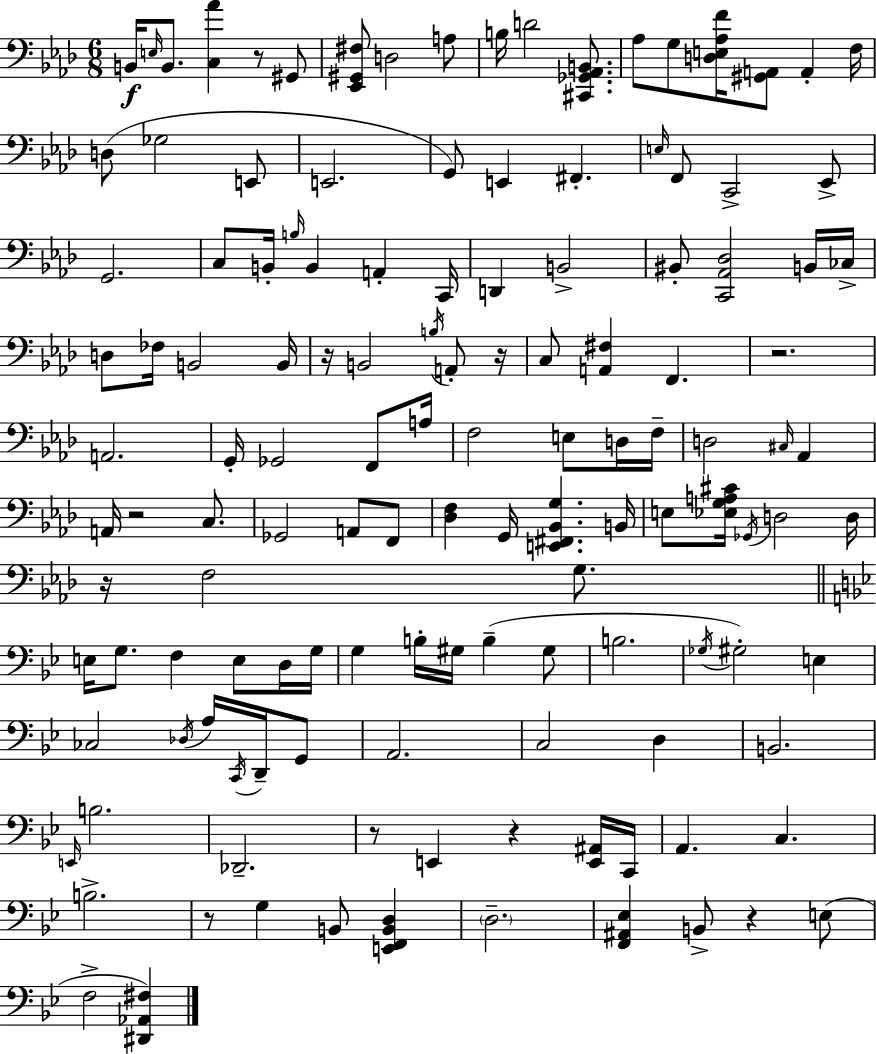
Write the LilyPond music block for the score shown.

{
  \clef bass
  \numericTimeSignature
  \time 6/8
  \key aes \major
  b,16\f \grace { e16 } b,8. <c aes'>4 r8 gis,8 | <ees, gis, fis>8 d2 a8 | b16 d'2 <cis, ges, aes, b,>8. | aes8 g8 <d e aes f'>16 <gis, a,>8 a,4-. f16 | \break d8( ges2 e,8 | e,2. | g,8) e,4 fis,4.-. | \grace { e16 } f,8 c,2-> ees,8-> | \break g,2. | c8 b,16-. \grace { b16 } b,4 a,4-. c,16 | d,4 b,2-> | bis,8-. <c, aes, des>2 b,16 ces16-> | \break d8 fes16 b,2 b,16 | r16 b,2 \acciaccatura { b16 } a,8-. r16 | c8 <a, fis>4 f,4. | r2. | \break a,2. | g,16-. ges,2 f,8 a16 | f2 e8 d16 f16-- | d2 \grace { cis16 } aes,4 | \break a,16 r2 c8. | ges,2 a,8 f,8 | <des f>4 g,16 <e, fis, bes, g>4. b,16 | e8 <ees g a cis'>16 \acciaccatura { ges,16 } d2 d16 | \break r16 f2 g8. | \bar "||" \break \key bes \major e16 g8. f4 e8 d16 g16 | g4 b16-. gis16 b4--( gis8 | b2. | \acciaccatura { ges16 }) gis2-. e4 | \break ces2 \acciaccatura { des16 } a16 \acciaccatura { c,16 } d,16-- g,8 | a,2. | c2 d4 | b,2. | \break \grace { e,16 } b2. | des,2.-- | r8 e,4 r4 <e, ais,>16 c,16 | a,4. c4. | \break b2.-> | r8 g4 b,8 <e, f, b, d>4 | \parenthesize d2.-- | <f, ais, ees>4 b,8-> r4 e8( | \break f2-> <dis, aes, fis>4) | \bar "|."
}